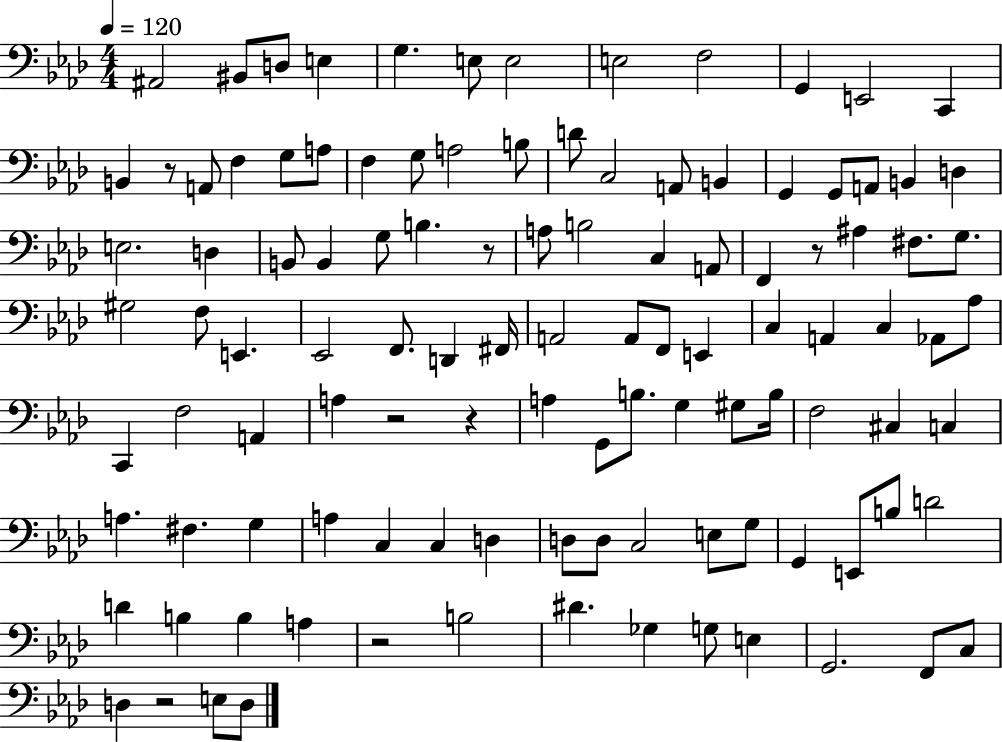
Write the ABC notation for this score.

X:1
T:
M:4/4
L:1/8
Q:1/4=120
K:Ab clef=bass
^A,,4 ^B,, =D, =E,2 | G,3 =E, =E,4 | =E,4 F,4 | G,,2 =E,,4 C,,2 |
=B,,2 z =A,, F,2 G, =A, | F,2 G, =A,4 =B, | =D C,4 =A,, =B,,2 | G,,2 G,, =A,, =B,,2 =D,2 |
=E,6 =D,2 | =B,, =B,,2 G, =B,3 z | =A, =B,4 C,2 =A,, | F,,2 z ^A,2 ^F,3/2 G,3/2 |
^G,4 F, =E,,3 | E,,4 F,,3/2 =D,,2 ^F,,/2 | =A,,4 =A,, F,, =E,,2 | C,2 =A,,2 C,2 _A,, _A, |
C,,2 F,4 =A,,2 | =A,2 z4 z2 | =A,2 G,, =B,3/2 G,2 ^G, =B,/2 | F,4 ^C,2 =C,2 |
=A,3 ^F,3 G,2 | =A,2 C,2 C,2 =D,2 | =D, =D, C,4 =E, G, | G,,2 =E,, =B, =D4 |
=D2 =B,2 =B,2 =A,2 | z4 =B,4 | ^D3 _G,2 =G, =E,2 | G,,6 F,, C, |
=D,2 z4 =E, =D, |]